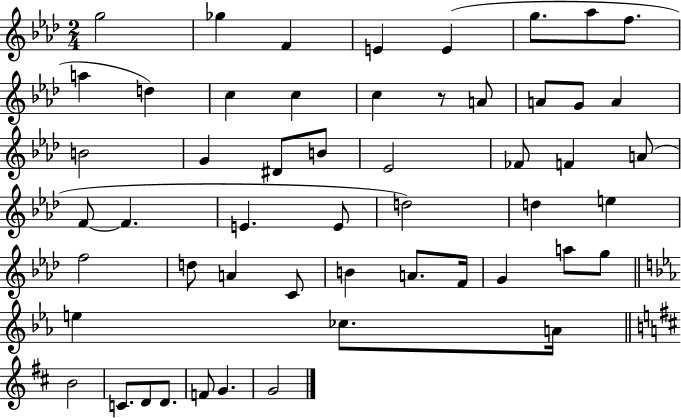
{
  \clef treble
  \numericTimeSignature
  \time 2/4
  \key aes \major
  g''2 | ges''4 f'4 | e'4 e'4( | g''8. aes''8 f''8. | \break a''4 d''4) | c''4 c''4 | c''4 r8 a'8 | a'8 g'8 a'4 | \break b'2 | g'4 dis'8 b'8 | ees'2 | fes'8 f'4 a'8( | \break f'8~ f'4. | e'4. e'8 | d''2) | d''4 e''4 | \break f''2 | d''8 a'4 c'8 | b'4 a'8. f'16 | g'4 a''8 g''8 | \break \bar "||" \break \key c \minor e''4 ces''8. a'16 | \bar "||" \break \key b \minor b'2 | c'8. d'8 d'8. | f'8 g'4. | g'2 | \break \bar "|."
}